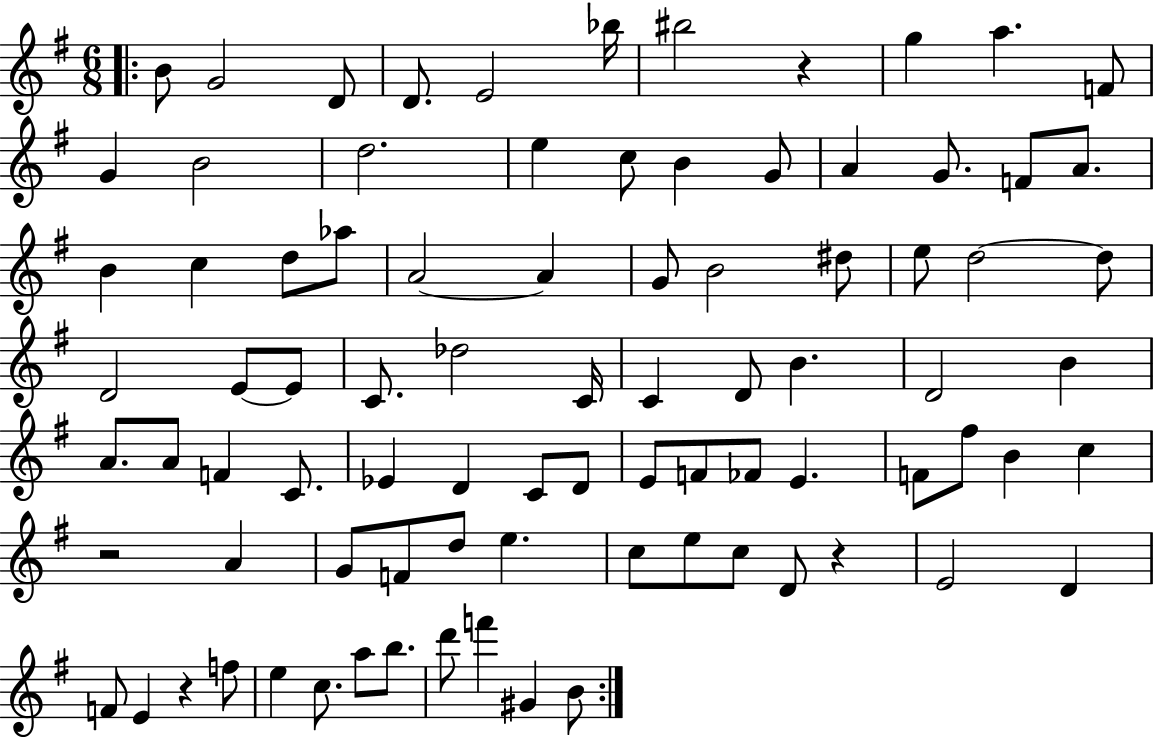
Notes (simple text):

B4/e G4/h D4/e D4/e. E4/h Bb5/s B#5/h R/q G5/q A5/q. F4/e G4/q B4/h D5/h. E5/q C5/e B4/q G4/e A4/q G4/e. F4/e A4/e. B4/q C5/q D5/e Ab5/e A4/h A4/q G4/e B4/h D#5/e E5/e D5/h D5/e D4/h E4/e E4/e C4/e. Db5/h C4/s C4/q D4/e B4/q. D4/h B4/q A4/e. A4/e F4/q C4/e. Eb4/q D4/q C4/e D4/e E4/e F4/e Fb4/e E4/q. F4/e F#5/e B4/q C5/q R/h A4/q G4/e F4/e D5/e E5/q. C5/e E5/e C5/e D4/e R/q E4/h D4/q F4/e E4/q R/q F5/e E5/q C5/e. A5/e B5/e. D6/e F6/q G#4/q B4/e